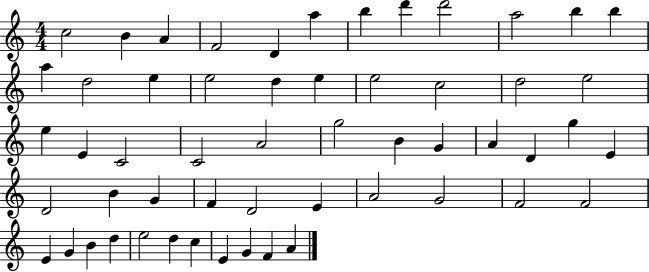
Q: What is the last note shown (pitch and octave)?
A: A4